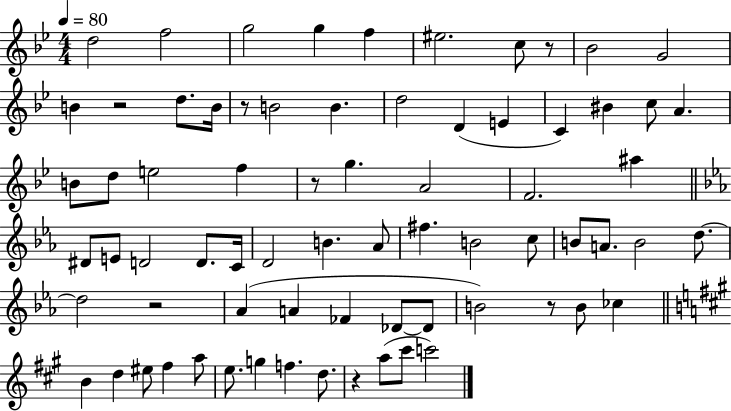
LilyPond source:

{
  \clef treble
  \numericTimeSignature
  \time 4/4
  \key bes \major
  \tempo 4 = 80
  d''2 f''2 | g''2 g''4 f''4 | eis''2. c''8 r8 | bes'2 g'2 | \break b'4 r2 d''8. b'16 | r8 b'2 b'4. | d''2 d'4( e'4 | c'4) bis'4 c''8 a'4. | \break b'8 d''8 e''2 f''4 | r8 g''4. a'2 | f'2. ais''4 | \bar "||" \break \key c \minor dis'8 e'8 d'2 d'8. c'16 | d'2 b'4. aes'8 | fis''4. b'2 c''8 | b'8 a'8. b'2 d''8.~ | \break d''2 r2 | aes'4( a'4 fes'4 des'8~ des'8 | b'2) r8 b'8 ces''4 | \bar "||" \break \key a \major b'4 d''4 eis''8 fis''4 a''8 | e''8. g''4 f''4. d''8. | r4 a''8( cis'''8 c'''2) | \bar "|."
}